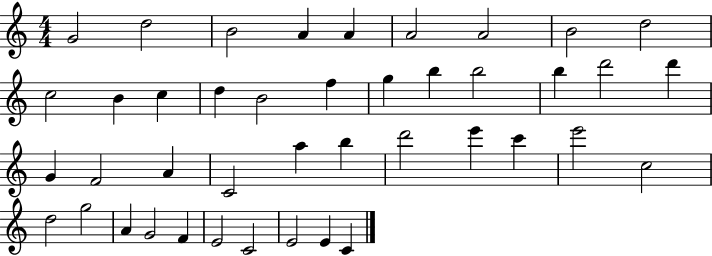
{
  \clef treble
  \numericTimeSignature
  \time 4/4
  \key c \major
  g'2 d''2 | b'2 a'4 a'4 | a'2 a'2 | b'2 d''2 | \break c''2 b'4 c''4 | d''4 b'2 f''4 | g''4 b''4 b''2 | b''4 d'''2 d'''4 | \break g'4 f'2 a'4 | c'2 a''4 b''4 | d'''2 e'''4 c'''4 | e'''2 c''2 | \break d''2 g''2 | a'4 g'2 f'4 | e'2 c'2 | e'2 e'4 c'4 | \break \bar "|."
}